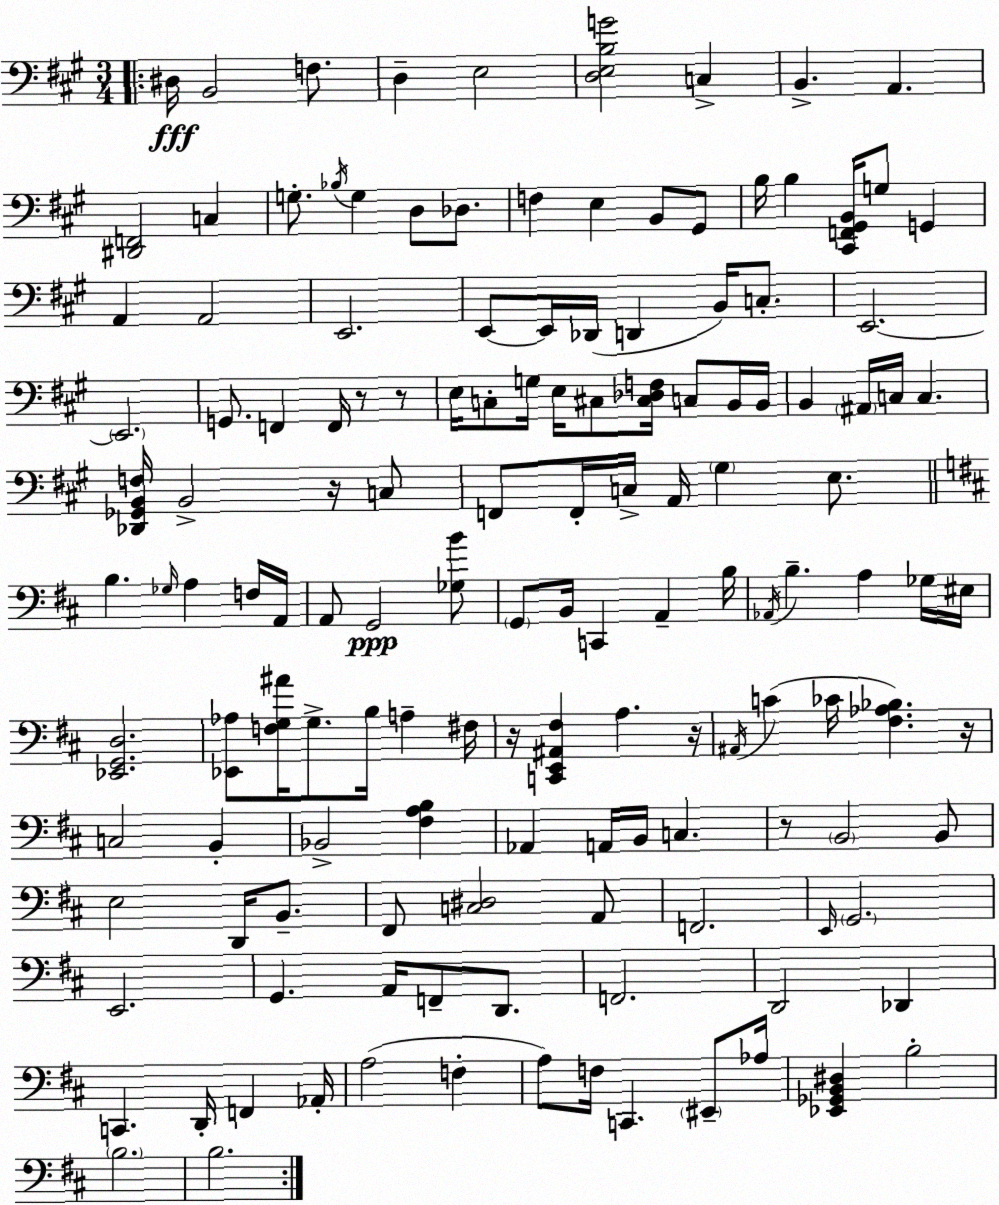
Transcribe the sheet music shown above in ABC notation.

X:1
T:
M:3/4
L:1/8
K:A clef=bass
|: !fff!^D,/2 B,,4 =F,3/2 | !tenuto!D,2 E,4 | [D,E,B,=G]4 !accent!=C,2 | !accent!B,,3 A,,3 |
[^D,,=F,,]4 =C,2 | .=G,3/2 {/_B,/2} =G,2 D, _D,3/2 | =F,2 E,2 B,, G,, | B,/2 B,2 [C,,=F,,G,,B,,]/2 =G, =G,,2 |
A,,2 A,,4 | E,,6 | E,,- E,,/2 (_D,,/2 =D,,2 B,,/2) .=C,3/2 | E,,6- |
E,,6 | =G,,3/2 =F,,2 =F,,/2 z z | E,/2 .=C, =G,/2 E,/2 ^C, [^C,_D,=F,]/2 =C, B,,/2 B,,/2 | B,,2 ^A,,/2 =C,/2 =C,3 |
[_D,,_G,,B,,=F,]/2 !accent!B,,4 z/2 =C, | =F,, .=F,,/2 !accent!=C,/2 A,,/2 G,2 E,3/2 ||
K:D clef=bass
B,3 {_G,/2} A,2 =F,/2 A,,/2 | A,, !ppp!G,,4 [_G,B] | G,, B,,/2 =C,,2 !tenuto!A,,2 B,/2 | {/_A,,/2} !tenuto!B,3 =A,2 _G,/2 ^E,/2 |
[_E,,G,,D,]6 | [_E,,_A,] [=F,G,^A]/2 !accent!G,3/2 B,/2 !tenuto!=A,2 ^F,/2 | z/2 [=C,,E,,^A,,F,]2 =A,3 z/2 | {/^A,,/2} (=C2 _C/2 [F,_A,_B,]3) z/2 |
=C,4 .B,,2 | !accent!_B,,4 [F,A,=B,]2 | _A,,2 =A,,/2 B,,/2 =C,3 | z B,,4 B,, |
E,4 D,,/2 !tenuto!B,,3/2 | F,, [=C,^D,]4 A,, | =F,,6 | {E,,/2} G,,6 |
E,,6 | G,,3 A,,/2 !tenuto!=F,, D,,3/2 | =F,,6 | D,,4 _D,,2 |
=C,,3 .D,,/2 =F,,2 ._A,,/2 | (A,4 .=F,2 | A,) =F,/2 =C,,3 !tenuto!^E,, _A,/2 | [_E,,_G,,B,,^D,]2 .B,4 |
B,6 | B,6 :|